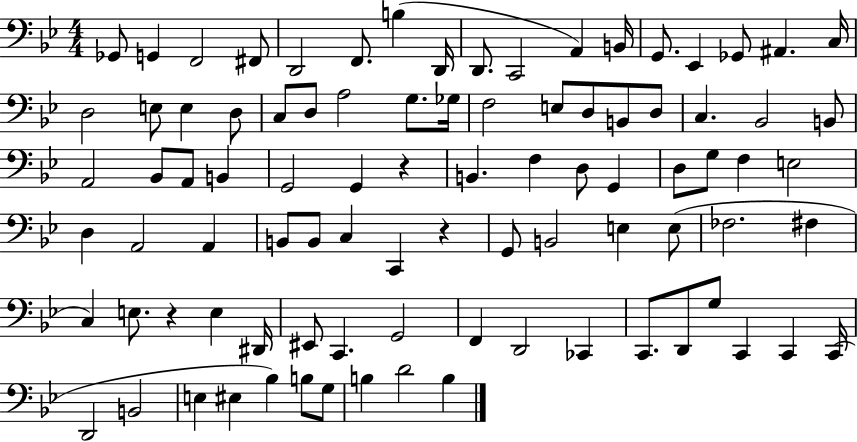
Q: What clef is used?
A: bass